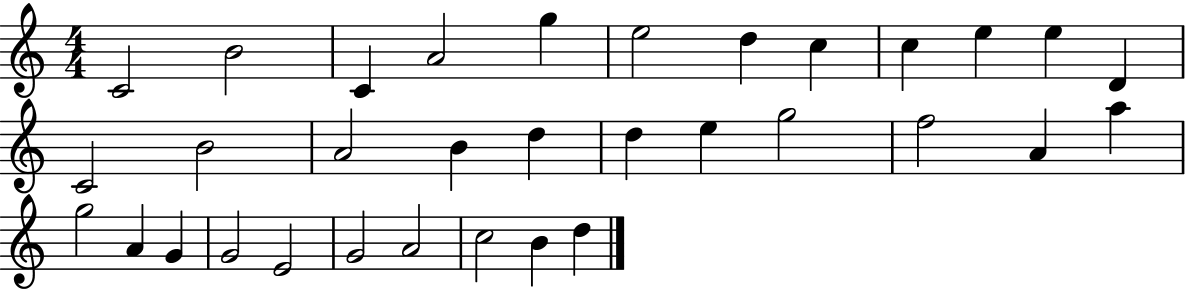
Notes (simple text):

C4/h B4/h C4/q A4/h G5/q E5/h D5/q C5/q C5/q E5/q E5/q D4/q C4/h B4/h A4/h B4/q D5/q D5/q E5/q G5/h F5/h A4/q A5/q G5/h A4/q G4/q G4/h E4/h G4/h A4/h C5/h B4/q D5/q